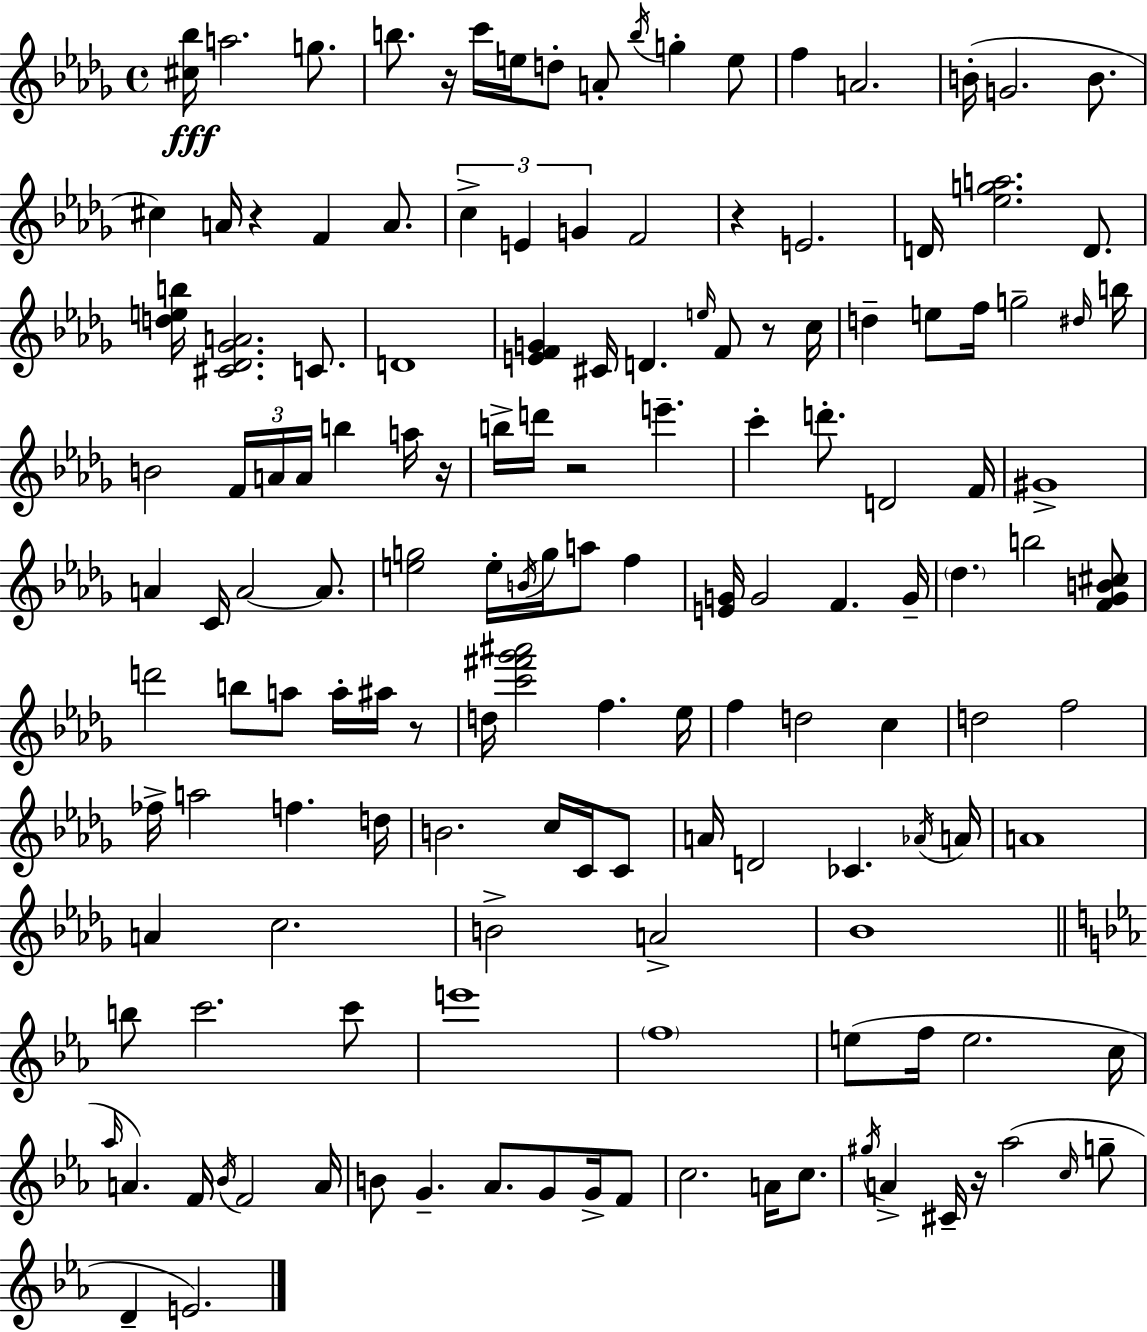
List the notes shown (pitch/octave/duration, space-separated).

[C#5,Bb5]/s A5/h. G5/e. B5/e. R/s C6/s E5/s D5/e A4/e {B5/s} G5/q E5/e F5/q A4/h. B4/s G4/h. B4/e. C#5/q A4/s R/q F4/q A4/e. 3(C5/q E4/q G4/q) F4/h R/q E4/h. D4/s [Eb5,G5,A5]/h. D4/e. [D5,E5,B5]/s [C#4,Db4,Gb4,A4]/h. C4/e. D4/w [E4,F4,G4]/q C#4/s D4/q. {E5/s} F4/e R/e C5/s D5/q E5/e F5/s G5/h {D#5/s} B5/s B4/h 3(F4/s A4/s A4/s) B5/q A5/s R/s B5/s D6/s R/h E6/q. C6/q D6/e. D4/h F4/s G#4/w A4/q C4/s A4/h A4/e. [E5,G5]/h E5/s {B4/s} G5/s A5/e F5/q [E4,G4]/s G4/h F4/q. G4/s Db5/q. B5/h [F4,Gb4,B4,C#5]/e D6/h B5/e A5/e A5/s A#5/s R/e D5/s [C6,F#6,Gb6,A#6]/h F5/q. Eb5/s F5/q D5/h C5/q D5/h F5/h Fb5/s A5/h F5/q. D5/s B4/h. C5/s C4/s C4/e A4/s D4/h Cb4/q. {Ab4/s} A4/s A4/w A4/q C5/h. B4/h A4/h Bb4/w B5/e C6/h. C6/e E6/w F5/w E5/e F5/s E5/h. C5/s {Ab5/s} A4/q. F4/s {Bb4/s} F4/h A4/s B4/e G4/q. Ab4/e. G4/e G4/s F4/e C5/h. A4/s C5/e. {G#5/s} A4/q C#4/s R/s Ab5/h {C5/s} G5/e D4/q E4/h.